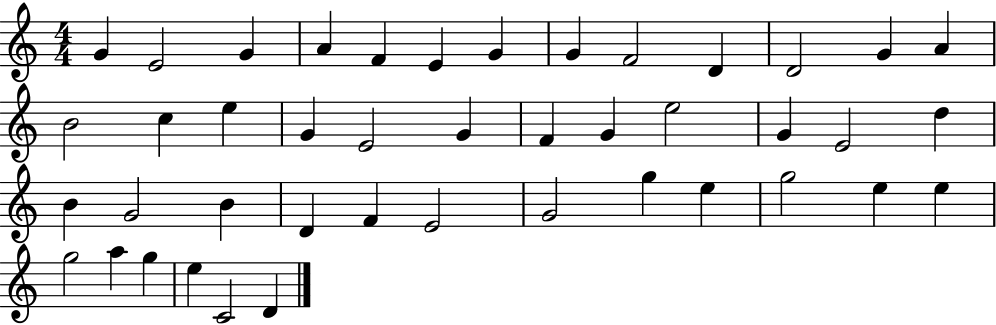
X:1
T:
M:4/4
L:1/8
K:C
G2 E4 G2 | A2 F2 E2 G2 | G2 F4 D2 | D4 G2 A2 |
B4 c2 e2 | G2 E4 G2 | F2 G2 e4 | G2 E4 d2 |
B2 G4 B2 | D2 F2 E4 | G4 g2 e2 | g4 e2 e2 |
g4 a2 g2 | e2 C4 D2 |]